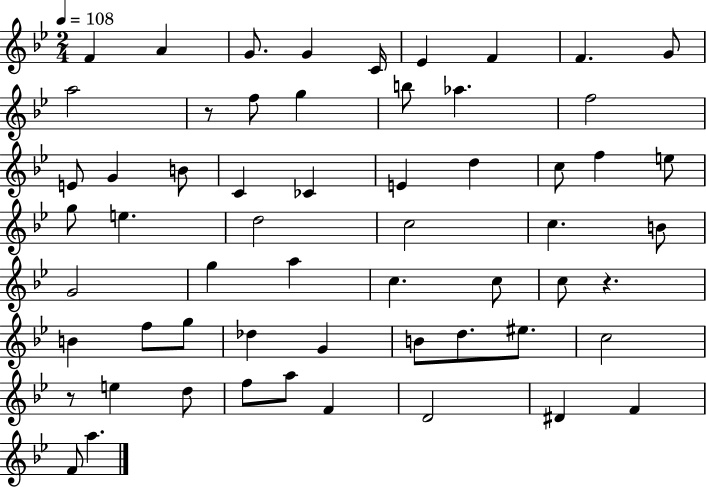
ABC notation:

X:1
T:
M:2/4
L:1/8
Q:1/4=108
K:Bb
F2 A2 | G3/2 G2 C/2 | E2 F2 | F3 G |
a4 | z f g2 | =b _a3 | f4 |
=E G2 =B | C2 _C2 | =E2 d2 | c f2 =e |
g =e3 | d4 | c4 | c3 =B |
G4 | g2 a2 | c3 c | c z3 |
=B2 f g | _d2 G2 | =B d3/2 ^e3/2 | c4 |
z =e2 d | f a F2 | D4 | ^D2 F2 |
F a3 |]